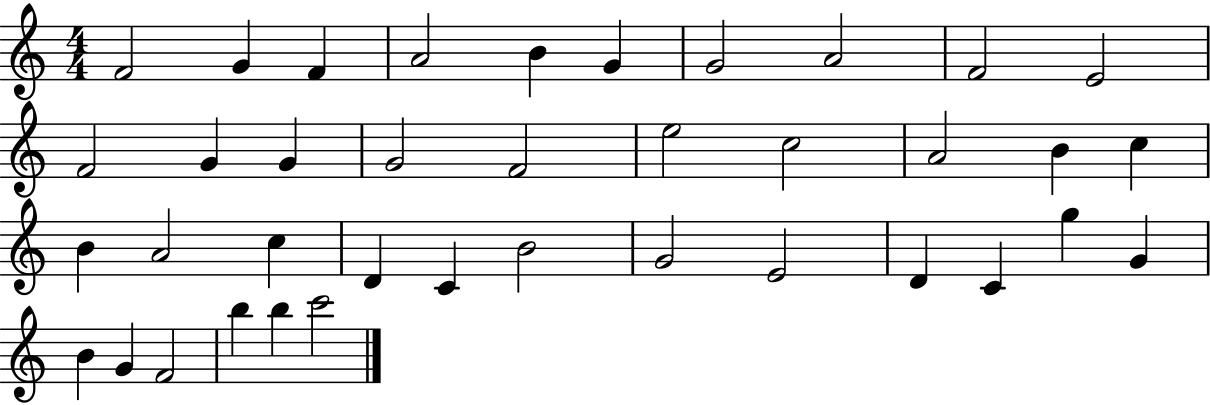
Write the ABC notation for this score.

X:1
T:
M:4/4
L:1/8
K:C
F4 G2 F2 | A4 B2 G2 | G4 A4 | F4 E4 |
F4 G2 G2 | G4 F4 | e4 c4 | A4 B2 c2 |
B2 A4 c2 | D2 C2 B4 | G4 E4 | D2 C2 g2 G2 |
B2 G2 F4 | b2 b2 c'4 |]